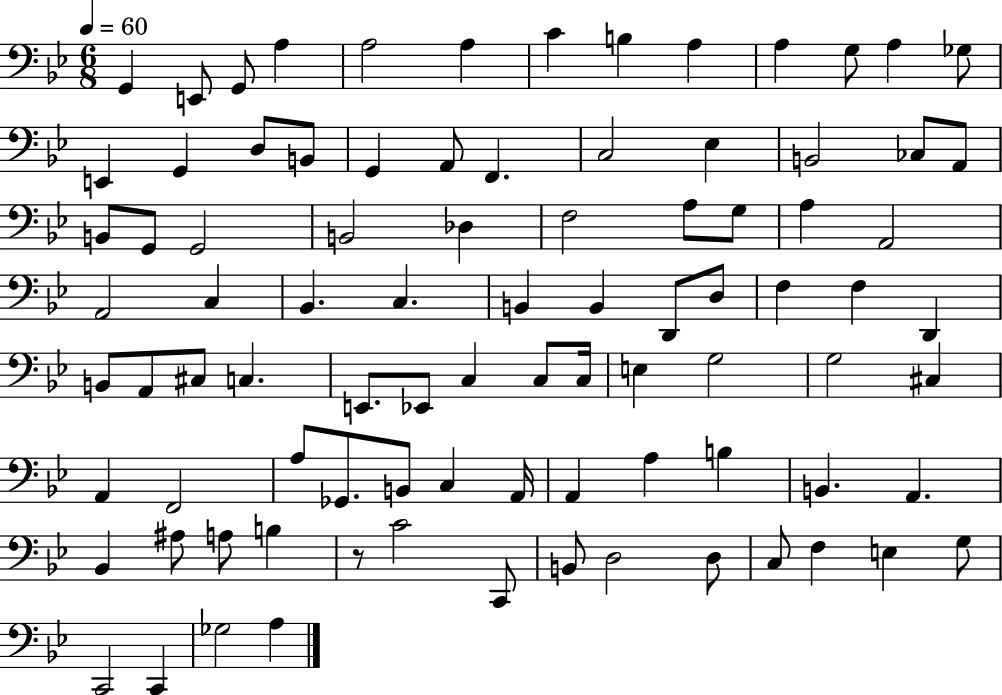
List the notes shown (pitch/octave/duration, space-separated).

G2/q E2/e G2/e A3/q A3/h A3/q C4/q B3/q A3/q A3/q G3/e A3/q Gb3/e E2/q G2/q D3/e B2/e G2/q A2/e F2/q. C3/h Eb3/q B2/h Cb3/e A2/e B2/e G2/e G2/h B2/h Db3/q F3/h A3/e G3/e A3/q A2/h A2/h C3/q Bb2/q. C3/q. B2/q B2/q D2/e D3/e F3/q F3/q D2/q B2/e A2/e C#3/e C3/q. E2/e. Eb2/e C3/q C3/e C3/s E3/q G3/h G3/h C#3/q A2/q F2/h A3/e Gb2/e. B2/e C3/q A2/s A2/q A3/q B3/q B2/q. A2/q. Bb2/q A#3/e A3/e B3/q R/e C4/h C2/e B2/e D3/h D3/e C3/e F3/q E3/q G3/e C2/h C2/q Gb3/h A3/q